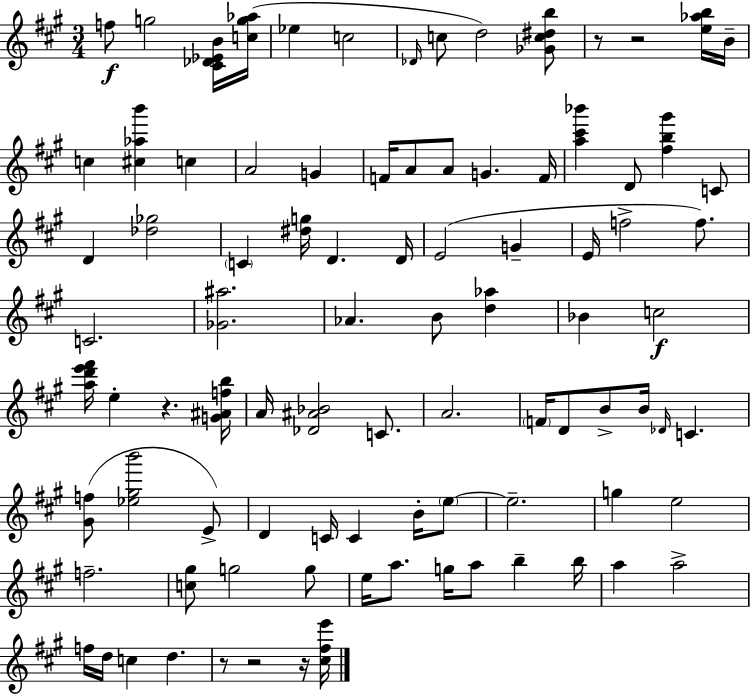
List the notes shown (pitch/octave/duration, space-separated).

F5/e G5/h [C#4,Db4,Eb4,B4]/s [C5,G5,Ab5]/s Eb5/q C5/h {Db4/s} C5/e D5/h [Gb4,C5,D#5,B5]/e R/e R/h [E5,Ab5,B5]/s B4/s C5/q [C#5,Ab5,B6]/q C5/q A4/h G4/q F4/s A4/e A4/e G4/q. F4/s [A5,C#6,Bb6]/q D4/e [F#5,B5,G#6]/q C4/e D4/q [Db5,Gb5]/h C4/q [D#5,G5]/s D4/q. D4/s E4/h G4/q E4/s F5/h F5/e. C4/h. [Gb4,A#5]/h. Ab4/q. B4/e [D5,Ab5]/q Bb4/q C5/h [A5,D6,E6,F#6]/s E5/q R/q. [G4,A#4,F5,B5]/s A4/s [Db4,A#4,Bb4]/h C4/e. A4/h. F4/s D4/e B4/e B4/s {Db4/s} C4/q. [G#4,F5]/e [Eb5,G#5,B6]/h E4/e D4/q C4/s C4/q B4/s E5/e E5/h. G5/q E5/h F5/h. [C5,G#5]/e G5/h G5/e E5/s A5/e. G5/s A5/e B5/q B5/s A5/q A5/h F5/s D5/s C5/q D5/q. R/e R/h R/s [C#5,F#5,E6]/s